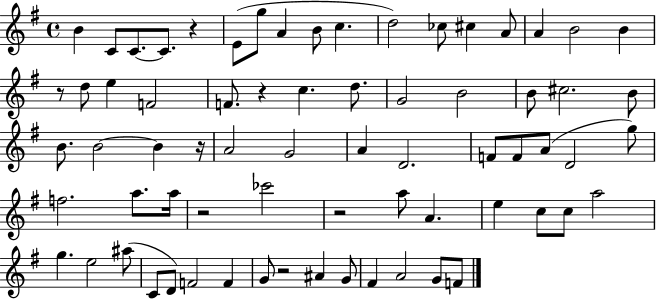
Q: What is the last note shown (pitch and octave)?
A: F4